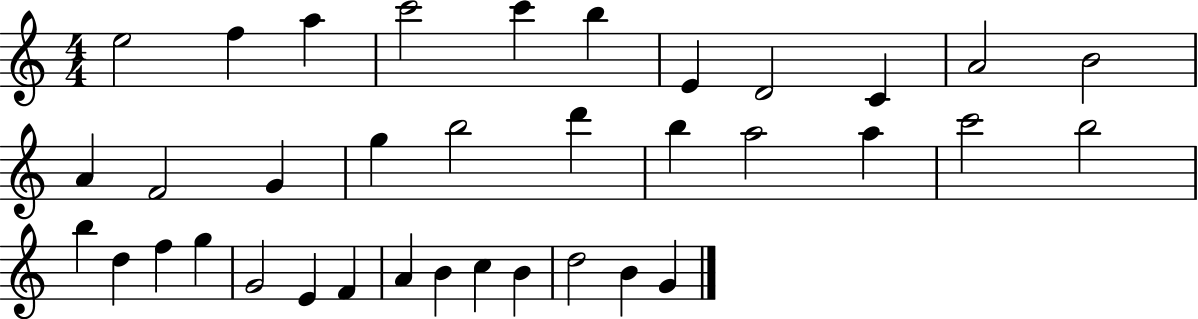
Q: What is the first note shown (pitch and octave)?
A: E5